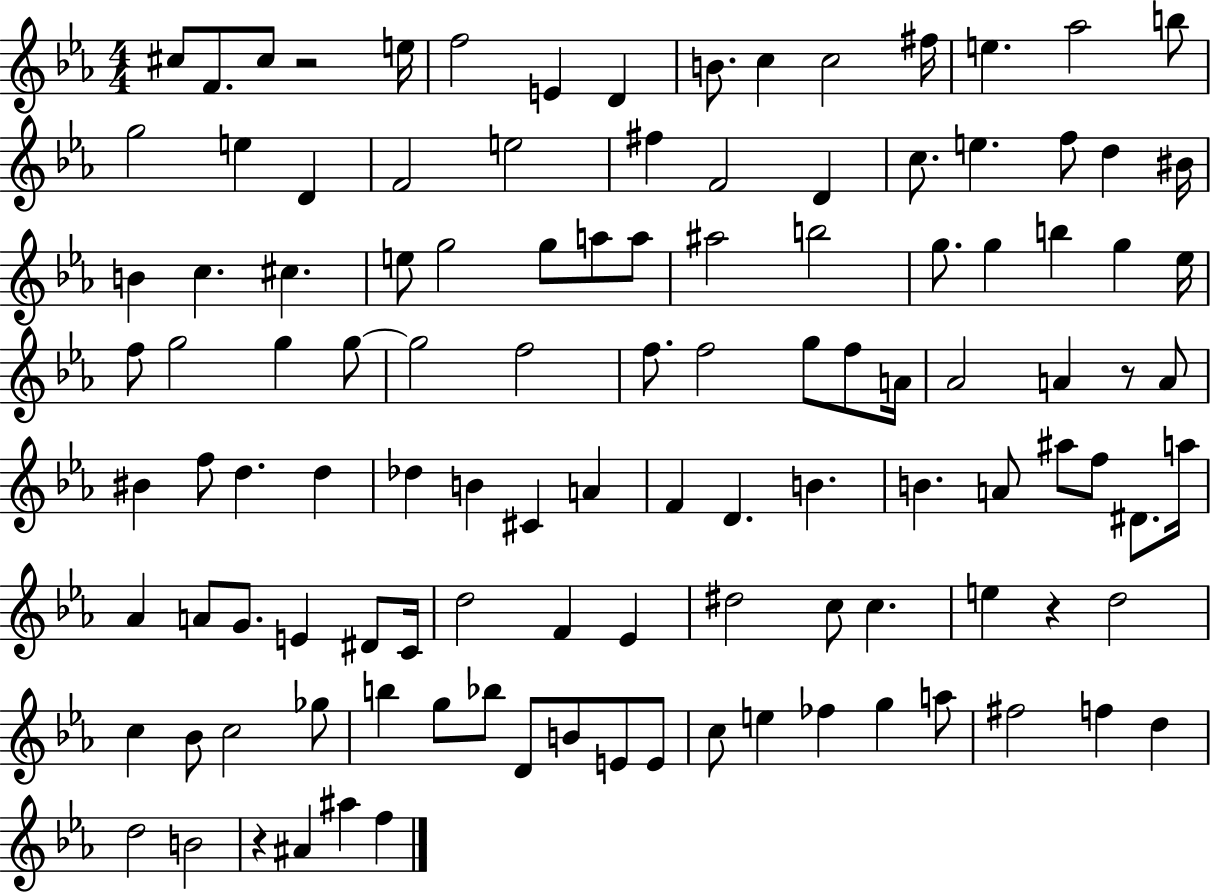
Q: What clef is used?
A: treble